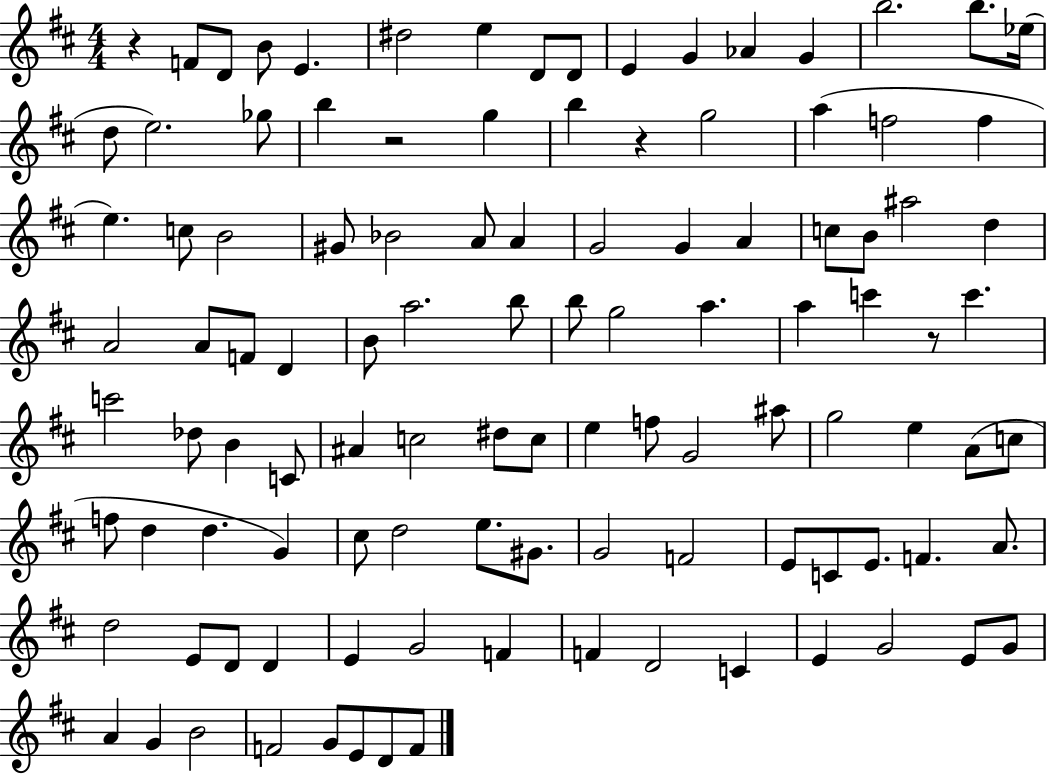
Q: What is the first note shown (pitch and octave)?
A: F4